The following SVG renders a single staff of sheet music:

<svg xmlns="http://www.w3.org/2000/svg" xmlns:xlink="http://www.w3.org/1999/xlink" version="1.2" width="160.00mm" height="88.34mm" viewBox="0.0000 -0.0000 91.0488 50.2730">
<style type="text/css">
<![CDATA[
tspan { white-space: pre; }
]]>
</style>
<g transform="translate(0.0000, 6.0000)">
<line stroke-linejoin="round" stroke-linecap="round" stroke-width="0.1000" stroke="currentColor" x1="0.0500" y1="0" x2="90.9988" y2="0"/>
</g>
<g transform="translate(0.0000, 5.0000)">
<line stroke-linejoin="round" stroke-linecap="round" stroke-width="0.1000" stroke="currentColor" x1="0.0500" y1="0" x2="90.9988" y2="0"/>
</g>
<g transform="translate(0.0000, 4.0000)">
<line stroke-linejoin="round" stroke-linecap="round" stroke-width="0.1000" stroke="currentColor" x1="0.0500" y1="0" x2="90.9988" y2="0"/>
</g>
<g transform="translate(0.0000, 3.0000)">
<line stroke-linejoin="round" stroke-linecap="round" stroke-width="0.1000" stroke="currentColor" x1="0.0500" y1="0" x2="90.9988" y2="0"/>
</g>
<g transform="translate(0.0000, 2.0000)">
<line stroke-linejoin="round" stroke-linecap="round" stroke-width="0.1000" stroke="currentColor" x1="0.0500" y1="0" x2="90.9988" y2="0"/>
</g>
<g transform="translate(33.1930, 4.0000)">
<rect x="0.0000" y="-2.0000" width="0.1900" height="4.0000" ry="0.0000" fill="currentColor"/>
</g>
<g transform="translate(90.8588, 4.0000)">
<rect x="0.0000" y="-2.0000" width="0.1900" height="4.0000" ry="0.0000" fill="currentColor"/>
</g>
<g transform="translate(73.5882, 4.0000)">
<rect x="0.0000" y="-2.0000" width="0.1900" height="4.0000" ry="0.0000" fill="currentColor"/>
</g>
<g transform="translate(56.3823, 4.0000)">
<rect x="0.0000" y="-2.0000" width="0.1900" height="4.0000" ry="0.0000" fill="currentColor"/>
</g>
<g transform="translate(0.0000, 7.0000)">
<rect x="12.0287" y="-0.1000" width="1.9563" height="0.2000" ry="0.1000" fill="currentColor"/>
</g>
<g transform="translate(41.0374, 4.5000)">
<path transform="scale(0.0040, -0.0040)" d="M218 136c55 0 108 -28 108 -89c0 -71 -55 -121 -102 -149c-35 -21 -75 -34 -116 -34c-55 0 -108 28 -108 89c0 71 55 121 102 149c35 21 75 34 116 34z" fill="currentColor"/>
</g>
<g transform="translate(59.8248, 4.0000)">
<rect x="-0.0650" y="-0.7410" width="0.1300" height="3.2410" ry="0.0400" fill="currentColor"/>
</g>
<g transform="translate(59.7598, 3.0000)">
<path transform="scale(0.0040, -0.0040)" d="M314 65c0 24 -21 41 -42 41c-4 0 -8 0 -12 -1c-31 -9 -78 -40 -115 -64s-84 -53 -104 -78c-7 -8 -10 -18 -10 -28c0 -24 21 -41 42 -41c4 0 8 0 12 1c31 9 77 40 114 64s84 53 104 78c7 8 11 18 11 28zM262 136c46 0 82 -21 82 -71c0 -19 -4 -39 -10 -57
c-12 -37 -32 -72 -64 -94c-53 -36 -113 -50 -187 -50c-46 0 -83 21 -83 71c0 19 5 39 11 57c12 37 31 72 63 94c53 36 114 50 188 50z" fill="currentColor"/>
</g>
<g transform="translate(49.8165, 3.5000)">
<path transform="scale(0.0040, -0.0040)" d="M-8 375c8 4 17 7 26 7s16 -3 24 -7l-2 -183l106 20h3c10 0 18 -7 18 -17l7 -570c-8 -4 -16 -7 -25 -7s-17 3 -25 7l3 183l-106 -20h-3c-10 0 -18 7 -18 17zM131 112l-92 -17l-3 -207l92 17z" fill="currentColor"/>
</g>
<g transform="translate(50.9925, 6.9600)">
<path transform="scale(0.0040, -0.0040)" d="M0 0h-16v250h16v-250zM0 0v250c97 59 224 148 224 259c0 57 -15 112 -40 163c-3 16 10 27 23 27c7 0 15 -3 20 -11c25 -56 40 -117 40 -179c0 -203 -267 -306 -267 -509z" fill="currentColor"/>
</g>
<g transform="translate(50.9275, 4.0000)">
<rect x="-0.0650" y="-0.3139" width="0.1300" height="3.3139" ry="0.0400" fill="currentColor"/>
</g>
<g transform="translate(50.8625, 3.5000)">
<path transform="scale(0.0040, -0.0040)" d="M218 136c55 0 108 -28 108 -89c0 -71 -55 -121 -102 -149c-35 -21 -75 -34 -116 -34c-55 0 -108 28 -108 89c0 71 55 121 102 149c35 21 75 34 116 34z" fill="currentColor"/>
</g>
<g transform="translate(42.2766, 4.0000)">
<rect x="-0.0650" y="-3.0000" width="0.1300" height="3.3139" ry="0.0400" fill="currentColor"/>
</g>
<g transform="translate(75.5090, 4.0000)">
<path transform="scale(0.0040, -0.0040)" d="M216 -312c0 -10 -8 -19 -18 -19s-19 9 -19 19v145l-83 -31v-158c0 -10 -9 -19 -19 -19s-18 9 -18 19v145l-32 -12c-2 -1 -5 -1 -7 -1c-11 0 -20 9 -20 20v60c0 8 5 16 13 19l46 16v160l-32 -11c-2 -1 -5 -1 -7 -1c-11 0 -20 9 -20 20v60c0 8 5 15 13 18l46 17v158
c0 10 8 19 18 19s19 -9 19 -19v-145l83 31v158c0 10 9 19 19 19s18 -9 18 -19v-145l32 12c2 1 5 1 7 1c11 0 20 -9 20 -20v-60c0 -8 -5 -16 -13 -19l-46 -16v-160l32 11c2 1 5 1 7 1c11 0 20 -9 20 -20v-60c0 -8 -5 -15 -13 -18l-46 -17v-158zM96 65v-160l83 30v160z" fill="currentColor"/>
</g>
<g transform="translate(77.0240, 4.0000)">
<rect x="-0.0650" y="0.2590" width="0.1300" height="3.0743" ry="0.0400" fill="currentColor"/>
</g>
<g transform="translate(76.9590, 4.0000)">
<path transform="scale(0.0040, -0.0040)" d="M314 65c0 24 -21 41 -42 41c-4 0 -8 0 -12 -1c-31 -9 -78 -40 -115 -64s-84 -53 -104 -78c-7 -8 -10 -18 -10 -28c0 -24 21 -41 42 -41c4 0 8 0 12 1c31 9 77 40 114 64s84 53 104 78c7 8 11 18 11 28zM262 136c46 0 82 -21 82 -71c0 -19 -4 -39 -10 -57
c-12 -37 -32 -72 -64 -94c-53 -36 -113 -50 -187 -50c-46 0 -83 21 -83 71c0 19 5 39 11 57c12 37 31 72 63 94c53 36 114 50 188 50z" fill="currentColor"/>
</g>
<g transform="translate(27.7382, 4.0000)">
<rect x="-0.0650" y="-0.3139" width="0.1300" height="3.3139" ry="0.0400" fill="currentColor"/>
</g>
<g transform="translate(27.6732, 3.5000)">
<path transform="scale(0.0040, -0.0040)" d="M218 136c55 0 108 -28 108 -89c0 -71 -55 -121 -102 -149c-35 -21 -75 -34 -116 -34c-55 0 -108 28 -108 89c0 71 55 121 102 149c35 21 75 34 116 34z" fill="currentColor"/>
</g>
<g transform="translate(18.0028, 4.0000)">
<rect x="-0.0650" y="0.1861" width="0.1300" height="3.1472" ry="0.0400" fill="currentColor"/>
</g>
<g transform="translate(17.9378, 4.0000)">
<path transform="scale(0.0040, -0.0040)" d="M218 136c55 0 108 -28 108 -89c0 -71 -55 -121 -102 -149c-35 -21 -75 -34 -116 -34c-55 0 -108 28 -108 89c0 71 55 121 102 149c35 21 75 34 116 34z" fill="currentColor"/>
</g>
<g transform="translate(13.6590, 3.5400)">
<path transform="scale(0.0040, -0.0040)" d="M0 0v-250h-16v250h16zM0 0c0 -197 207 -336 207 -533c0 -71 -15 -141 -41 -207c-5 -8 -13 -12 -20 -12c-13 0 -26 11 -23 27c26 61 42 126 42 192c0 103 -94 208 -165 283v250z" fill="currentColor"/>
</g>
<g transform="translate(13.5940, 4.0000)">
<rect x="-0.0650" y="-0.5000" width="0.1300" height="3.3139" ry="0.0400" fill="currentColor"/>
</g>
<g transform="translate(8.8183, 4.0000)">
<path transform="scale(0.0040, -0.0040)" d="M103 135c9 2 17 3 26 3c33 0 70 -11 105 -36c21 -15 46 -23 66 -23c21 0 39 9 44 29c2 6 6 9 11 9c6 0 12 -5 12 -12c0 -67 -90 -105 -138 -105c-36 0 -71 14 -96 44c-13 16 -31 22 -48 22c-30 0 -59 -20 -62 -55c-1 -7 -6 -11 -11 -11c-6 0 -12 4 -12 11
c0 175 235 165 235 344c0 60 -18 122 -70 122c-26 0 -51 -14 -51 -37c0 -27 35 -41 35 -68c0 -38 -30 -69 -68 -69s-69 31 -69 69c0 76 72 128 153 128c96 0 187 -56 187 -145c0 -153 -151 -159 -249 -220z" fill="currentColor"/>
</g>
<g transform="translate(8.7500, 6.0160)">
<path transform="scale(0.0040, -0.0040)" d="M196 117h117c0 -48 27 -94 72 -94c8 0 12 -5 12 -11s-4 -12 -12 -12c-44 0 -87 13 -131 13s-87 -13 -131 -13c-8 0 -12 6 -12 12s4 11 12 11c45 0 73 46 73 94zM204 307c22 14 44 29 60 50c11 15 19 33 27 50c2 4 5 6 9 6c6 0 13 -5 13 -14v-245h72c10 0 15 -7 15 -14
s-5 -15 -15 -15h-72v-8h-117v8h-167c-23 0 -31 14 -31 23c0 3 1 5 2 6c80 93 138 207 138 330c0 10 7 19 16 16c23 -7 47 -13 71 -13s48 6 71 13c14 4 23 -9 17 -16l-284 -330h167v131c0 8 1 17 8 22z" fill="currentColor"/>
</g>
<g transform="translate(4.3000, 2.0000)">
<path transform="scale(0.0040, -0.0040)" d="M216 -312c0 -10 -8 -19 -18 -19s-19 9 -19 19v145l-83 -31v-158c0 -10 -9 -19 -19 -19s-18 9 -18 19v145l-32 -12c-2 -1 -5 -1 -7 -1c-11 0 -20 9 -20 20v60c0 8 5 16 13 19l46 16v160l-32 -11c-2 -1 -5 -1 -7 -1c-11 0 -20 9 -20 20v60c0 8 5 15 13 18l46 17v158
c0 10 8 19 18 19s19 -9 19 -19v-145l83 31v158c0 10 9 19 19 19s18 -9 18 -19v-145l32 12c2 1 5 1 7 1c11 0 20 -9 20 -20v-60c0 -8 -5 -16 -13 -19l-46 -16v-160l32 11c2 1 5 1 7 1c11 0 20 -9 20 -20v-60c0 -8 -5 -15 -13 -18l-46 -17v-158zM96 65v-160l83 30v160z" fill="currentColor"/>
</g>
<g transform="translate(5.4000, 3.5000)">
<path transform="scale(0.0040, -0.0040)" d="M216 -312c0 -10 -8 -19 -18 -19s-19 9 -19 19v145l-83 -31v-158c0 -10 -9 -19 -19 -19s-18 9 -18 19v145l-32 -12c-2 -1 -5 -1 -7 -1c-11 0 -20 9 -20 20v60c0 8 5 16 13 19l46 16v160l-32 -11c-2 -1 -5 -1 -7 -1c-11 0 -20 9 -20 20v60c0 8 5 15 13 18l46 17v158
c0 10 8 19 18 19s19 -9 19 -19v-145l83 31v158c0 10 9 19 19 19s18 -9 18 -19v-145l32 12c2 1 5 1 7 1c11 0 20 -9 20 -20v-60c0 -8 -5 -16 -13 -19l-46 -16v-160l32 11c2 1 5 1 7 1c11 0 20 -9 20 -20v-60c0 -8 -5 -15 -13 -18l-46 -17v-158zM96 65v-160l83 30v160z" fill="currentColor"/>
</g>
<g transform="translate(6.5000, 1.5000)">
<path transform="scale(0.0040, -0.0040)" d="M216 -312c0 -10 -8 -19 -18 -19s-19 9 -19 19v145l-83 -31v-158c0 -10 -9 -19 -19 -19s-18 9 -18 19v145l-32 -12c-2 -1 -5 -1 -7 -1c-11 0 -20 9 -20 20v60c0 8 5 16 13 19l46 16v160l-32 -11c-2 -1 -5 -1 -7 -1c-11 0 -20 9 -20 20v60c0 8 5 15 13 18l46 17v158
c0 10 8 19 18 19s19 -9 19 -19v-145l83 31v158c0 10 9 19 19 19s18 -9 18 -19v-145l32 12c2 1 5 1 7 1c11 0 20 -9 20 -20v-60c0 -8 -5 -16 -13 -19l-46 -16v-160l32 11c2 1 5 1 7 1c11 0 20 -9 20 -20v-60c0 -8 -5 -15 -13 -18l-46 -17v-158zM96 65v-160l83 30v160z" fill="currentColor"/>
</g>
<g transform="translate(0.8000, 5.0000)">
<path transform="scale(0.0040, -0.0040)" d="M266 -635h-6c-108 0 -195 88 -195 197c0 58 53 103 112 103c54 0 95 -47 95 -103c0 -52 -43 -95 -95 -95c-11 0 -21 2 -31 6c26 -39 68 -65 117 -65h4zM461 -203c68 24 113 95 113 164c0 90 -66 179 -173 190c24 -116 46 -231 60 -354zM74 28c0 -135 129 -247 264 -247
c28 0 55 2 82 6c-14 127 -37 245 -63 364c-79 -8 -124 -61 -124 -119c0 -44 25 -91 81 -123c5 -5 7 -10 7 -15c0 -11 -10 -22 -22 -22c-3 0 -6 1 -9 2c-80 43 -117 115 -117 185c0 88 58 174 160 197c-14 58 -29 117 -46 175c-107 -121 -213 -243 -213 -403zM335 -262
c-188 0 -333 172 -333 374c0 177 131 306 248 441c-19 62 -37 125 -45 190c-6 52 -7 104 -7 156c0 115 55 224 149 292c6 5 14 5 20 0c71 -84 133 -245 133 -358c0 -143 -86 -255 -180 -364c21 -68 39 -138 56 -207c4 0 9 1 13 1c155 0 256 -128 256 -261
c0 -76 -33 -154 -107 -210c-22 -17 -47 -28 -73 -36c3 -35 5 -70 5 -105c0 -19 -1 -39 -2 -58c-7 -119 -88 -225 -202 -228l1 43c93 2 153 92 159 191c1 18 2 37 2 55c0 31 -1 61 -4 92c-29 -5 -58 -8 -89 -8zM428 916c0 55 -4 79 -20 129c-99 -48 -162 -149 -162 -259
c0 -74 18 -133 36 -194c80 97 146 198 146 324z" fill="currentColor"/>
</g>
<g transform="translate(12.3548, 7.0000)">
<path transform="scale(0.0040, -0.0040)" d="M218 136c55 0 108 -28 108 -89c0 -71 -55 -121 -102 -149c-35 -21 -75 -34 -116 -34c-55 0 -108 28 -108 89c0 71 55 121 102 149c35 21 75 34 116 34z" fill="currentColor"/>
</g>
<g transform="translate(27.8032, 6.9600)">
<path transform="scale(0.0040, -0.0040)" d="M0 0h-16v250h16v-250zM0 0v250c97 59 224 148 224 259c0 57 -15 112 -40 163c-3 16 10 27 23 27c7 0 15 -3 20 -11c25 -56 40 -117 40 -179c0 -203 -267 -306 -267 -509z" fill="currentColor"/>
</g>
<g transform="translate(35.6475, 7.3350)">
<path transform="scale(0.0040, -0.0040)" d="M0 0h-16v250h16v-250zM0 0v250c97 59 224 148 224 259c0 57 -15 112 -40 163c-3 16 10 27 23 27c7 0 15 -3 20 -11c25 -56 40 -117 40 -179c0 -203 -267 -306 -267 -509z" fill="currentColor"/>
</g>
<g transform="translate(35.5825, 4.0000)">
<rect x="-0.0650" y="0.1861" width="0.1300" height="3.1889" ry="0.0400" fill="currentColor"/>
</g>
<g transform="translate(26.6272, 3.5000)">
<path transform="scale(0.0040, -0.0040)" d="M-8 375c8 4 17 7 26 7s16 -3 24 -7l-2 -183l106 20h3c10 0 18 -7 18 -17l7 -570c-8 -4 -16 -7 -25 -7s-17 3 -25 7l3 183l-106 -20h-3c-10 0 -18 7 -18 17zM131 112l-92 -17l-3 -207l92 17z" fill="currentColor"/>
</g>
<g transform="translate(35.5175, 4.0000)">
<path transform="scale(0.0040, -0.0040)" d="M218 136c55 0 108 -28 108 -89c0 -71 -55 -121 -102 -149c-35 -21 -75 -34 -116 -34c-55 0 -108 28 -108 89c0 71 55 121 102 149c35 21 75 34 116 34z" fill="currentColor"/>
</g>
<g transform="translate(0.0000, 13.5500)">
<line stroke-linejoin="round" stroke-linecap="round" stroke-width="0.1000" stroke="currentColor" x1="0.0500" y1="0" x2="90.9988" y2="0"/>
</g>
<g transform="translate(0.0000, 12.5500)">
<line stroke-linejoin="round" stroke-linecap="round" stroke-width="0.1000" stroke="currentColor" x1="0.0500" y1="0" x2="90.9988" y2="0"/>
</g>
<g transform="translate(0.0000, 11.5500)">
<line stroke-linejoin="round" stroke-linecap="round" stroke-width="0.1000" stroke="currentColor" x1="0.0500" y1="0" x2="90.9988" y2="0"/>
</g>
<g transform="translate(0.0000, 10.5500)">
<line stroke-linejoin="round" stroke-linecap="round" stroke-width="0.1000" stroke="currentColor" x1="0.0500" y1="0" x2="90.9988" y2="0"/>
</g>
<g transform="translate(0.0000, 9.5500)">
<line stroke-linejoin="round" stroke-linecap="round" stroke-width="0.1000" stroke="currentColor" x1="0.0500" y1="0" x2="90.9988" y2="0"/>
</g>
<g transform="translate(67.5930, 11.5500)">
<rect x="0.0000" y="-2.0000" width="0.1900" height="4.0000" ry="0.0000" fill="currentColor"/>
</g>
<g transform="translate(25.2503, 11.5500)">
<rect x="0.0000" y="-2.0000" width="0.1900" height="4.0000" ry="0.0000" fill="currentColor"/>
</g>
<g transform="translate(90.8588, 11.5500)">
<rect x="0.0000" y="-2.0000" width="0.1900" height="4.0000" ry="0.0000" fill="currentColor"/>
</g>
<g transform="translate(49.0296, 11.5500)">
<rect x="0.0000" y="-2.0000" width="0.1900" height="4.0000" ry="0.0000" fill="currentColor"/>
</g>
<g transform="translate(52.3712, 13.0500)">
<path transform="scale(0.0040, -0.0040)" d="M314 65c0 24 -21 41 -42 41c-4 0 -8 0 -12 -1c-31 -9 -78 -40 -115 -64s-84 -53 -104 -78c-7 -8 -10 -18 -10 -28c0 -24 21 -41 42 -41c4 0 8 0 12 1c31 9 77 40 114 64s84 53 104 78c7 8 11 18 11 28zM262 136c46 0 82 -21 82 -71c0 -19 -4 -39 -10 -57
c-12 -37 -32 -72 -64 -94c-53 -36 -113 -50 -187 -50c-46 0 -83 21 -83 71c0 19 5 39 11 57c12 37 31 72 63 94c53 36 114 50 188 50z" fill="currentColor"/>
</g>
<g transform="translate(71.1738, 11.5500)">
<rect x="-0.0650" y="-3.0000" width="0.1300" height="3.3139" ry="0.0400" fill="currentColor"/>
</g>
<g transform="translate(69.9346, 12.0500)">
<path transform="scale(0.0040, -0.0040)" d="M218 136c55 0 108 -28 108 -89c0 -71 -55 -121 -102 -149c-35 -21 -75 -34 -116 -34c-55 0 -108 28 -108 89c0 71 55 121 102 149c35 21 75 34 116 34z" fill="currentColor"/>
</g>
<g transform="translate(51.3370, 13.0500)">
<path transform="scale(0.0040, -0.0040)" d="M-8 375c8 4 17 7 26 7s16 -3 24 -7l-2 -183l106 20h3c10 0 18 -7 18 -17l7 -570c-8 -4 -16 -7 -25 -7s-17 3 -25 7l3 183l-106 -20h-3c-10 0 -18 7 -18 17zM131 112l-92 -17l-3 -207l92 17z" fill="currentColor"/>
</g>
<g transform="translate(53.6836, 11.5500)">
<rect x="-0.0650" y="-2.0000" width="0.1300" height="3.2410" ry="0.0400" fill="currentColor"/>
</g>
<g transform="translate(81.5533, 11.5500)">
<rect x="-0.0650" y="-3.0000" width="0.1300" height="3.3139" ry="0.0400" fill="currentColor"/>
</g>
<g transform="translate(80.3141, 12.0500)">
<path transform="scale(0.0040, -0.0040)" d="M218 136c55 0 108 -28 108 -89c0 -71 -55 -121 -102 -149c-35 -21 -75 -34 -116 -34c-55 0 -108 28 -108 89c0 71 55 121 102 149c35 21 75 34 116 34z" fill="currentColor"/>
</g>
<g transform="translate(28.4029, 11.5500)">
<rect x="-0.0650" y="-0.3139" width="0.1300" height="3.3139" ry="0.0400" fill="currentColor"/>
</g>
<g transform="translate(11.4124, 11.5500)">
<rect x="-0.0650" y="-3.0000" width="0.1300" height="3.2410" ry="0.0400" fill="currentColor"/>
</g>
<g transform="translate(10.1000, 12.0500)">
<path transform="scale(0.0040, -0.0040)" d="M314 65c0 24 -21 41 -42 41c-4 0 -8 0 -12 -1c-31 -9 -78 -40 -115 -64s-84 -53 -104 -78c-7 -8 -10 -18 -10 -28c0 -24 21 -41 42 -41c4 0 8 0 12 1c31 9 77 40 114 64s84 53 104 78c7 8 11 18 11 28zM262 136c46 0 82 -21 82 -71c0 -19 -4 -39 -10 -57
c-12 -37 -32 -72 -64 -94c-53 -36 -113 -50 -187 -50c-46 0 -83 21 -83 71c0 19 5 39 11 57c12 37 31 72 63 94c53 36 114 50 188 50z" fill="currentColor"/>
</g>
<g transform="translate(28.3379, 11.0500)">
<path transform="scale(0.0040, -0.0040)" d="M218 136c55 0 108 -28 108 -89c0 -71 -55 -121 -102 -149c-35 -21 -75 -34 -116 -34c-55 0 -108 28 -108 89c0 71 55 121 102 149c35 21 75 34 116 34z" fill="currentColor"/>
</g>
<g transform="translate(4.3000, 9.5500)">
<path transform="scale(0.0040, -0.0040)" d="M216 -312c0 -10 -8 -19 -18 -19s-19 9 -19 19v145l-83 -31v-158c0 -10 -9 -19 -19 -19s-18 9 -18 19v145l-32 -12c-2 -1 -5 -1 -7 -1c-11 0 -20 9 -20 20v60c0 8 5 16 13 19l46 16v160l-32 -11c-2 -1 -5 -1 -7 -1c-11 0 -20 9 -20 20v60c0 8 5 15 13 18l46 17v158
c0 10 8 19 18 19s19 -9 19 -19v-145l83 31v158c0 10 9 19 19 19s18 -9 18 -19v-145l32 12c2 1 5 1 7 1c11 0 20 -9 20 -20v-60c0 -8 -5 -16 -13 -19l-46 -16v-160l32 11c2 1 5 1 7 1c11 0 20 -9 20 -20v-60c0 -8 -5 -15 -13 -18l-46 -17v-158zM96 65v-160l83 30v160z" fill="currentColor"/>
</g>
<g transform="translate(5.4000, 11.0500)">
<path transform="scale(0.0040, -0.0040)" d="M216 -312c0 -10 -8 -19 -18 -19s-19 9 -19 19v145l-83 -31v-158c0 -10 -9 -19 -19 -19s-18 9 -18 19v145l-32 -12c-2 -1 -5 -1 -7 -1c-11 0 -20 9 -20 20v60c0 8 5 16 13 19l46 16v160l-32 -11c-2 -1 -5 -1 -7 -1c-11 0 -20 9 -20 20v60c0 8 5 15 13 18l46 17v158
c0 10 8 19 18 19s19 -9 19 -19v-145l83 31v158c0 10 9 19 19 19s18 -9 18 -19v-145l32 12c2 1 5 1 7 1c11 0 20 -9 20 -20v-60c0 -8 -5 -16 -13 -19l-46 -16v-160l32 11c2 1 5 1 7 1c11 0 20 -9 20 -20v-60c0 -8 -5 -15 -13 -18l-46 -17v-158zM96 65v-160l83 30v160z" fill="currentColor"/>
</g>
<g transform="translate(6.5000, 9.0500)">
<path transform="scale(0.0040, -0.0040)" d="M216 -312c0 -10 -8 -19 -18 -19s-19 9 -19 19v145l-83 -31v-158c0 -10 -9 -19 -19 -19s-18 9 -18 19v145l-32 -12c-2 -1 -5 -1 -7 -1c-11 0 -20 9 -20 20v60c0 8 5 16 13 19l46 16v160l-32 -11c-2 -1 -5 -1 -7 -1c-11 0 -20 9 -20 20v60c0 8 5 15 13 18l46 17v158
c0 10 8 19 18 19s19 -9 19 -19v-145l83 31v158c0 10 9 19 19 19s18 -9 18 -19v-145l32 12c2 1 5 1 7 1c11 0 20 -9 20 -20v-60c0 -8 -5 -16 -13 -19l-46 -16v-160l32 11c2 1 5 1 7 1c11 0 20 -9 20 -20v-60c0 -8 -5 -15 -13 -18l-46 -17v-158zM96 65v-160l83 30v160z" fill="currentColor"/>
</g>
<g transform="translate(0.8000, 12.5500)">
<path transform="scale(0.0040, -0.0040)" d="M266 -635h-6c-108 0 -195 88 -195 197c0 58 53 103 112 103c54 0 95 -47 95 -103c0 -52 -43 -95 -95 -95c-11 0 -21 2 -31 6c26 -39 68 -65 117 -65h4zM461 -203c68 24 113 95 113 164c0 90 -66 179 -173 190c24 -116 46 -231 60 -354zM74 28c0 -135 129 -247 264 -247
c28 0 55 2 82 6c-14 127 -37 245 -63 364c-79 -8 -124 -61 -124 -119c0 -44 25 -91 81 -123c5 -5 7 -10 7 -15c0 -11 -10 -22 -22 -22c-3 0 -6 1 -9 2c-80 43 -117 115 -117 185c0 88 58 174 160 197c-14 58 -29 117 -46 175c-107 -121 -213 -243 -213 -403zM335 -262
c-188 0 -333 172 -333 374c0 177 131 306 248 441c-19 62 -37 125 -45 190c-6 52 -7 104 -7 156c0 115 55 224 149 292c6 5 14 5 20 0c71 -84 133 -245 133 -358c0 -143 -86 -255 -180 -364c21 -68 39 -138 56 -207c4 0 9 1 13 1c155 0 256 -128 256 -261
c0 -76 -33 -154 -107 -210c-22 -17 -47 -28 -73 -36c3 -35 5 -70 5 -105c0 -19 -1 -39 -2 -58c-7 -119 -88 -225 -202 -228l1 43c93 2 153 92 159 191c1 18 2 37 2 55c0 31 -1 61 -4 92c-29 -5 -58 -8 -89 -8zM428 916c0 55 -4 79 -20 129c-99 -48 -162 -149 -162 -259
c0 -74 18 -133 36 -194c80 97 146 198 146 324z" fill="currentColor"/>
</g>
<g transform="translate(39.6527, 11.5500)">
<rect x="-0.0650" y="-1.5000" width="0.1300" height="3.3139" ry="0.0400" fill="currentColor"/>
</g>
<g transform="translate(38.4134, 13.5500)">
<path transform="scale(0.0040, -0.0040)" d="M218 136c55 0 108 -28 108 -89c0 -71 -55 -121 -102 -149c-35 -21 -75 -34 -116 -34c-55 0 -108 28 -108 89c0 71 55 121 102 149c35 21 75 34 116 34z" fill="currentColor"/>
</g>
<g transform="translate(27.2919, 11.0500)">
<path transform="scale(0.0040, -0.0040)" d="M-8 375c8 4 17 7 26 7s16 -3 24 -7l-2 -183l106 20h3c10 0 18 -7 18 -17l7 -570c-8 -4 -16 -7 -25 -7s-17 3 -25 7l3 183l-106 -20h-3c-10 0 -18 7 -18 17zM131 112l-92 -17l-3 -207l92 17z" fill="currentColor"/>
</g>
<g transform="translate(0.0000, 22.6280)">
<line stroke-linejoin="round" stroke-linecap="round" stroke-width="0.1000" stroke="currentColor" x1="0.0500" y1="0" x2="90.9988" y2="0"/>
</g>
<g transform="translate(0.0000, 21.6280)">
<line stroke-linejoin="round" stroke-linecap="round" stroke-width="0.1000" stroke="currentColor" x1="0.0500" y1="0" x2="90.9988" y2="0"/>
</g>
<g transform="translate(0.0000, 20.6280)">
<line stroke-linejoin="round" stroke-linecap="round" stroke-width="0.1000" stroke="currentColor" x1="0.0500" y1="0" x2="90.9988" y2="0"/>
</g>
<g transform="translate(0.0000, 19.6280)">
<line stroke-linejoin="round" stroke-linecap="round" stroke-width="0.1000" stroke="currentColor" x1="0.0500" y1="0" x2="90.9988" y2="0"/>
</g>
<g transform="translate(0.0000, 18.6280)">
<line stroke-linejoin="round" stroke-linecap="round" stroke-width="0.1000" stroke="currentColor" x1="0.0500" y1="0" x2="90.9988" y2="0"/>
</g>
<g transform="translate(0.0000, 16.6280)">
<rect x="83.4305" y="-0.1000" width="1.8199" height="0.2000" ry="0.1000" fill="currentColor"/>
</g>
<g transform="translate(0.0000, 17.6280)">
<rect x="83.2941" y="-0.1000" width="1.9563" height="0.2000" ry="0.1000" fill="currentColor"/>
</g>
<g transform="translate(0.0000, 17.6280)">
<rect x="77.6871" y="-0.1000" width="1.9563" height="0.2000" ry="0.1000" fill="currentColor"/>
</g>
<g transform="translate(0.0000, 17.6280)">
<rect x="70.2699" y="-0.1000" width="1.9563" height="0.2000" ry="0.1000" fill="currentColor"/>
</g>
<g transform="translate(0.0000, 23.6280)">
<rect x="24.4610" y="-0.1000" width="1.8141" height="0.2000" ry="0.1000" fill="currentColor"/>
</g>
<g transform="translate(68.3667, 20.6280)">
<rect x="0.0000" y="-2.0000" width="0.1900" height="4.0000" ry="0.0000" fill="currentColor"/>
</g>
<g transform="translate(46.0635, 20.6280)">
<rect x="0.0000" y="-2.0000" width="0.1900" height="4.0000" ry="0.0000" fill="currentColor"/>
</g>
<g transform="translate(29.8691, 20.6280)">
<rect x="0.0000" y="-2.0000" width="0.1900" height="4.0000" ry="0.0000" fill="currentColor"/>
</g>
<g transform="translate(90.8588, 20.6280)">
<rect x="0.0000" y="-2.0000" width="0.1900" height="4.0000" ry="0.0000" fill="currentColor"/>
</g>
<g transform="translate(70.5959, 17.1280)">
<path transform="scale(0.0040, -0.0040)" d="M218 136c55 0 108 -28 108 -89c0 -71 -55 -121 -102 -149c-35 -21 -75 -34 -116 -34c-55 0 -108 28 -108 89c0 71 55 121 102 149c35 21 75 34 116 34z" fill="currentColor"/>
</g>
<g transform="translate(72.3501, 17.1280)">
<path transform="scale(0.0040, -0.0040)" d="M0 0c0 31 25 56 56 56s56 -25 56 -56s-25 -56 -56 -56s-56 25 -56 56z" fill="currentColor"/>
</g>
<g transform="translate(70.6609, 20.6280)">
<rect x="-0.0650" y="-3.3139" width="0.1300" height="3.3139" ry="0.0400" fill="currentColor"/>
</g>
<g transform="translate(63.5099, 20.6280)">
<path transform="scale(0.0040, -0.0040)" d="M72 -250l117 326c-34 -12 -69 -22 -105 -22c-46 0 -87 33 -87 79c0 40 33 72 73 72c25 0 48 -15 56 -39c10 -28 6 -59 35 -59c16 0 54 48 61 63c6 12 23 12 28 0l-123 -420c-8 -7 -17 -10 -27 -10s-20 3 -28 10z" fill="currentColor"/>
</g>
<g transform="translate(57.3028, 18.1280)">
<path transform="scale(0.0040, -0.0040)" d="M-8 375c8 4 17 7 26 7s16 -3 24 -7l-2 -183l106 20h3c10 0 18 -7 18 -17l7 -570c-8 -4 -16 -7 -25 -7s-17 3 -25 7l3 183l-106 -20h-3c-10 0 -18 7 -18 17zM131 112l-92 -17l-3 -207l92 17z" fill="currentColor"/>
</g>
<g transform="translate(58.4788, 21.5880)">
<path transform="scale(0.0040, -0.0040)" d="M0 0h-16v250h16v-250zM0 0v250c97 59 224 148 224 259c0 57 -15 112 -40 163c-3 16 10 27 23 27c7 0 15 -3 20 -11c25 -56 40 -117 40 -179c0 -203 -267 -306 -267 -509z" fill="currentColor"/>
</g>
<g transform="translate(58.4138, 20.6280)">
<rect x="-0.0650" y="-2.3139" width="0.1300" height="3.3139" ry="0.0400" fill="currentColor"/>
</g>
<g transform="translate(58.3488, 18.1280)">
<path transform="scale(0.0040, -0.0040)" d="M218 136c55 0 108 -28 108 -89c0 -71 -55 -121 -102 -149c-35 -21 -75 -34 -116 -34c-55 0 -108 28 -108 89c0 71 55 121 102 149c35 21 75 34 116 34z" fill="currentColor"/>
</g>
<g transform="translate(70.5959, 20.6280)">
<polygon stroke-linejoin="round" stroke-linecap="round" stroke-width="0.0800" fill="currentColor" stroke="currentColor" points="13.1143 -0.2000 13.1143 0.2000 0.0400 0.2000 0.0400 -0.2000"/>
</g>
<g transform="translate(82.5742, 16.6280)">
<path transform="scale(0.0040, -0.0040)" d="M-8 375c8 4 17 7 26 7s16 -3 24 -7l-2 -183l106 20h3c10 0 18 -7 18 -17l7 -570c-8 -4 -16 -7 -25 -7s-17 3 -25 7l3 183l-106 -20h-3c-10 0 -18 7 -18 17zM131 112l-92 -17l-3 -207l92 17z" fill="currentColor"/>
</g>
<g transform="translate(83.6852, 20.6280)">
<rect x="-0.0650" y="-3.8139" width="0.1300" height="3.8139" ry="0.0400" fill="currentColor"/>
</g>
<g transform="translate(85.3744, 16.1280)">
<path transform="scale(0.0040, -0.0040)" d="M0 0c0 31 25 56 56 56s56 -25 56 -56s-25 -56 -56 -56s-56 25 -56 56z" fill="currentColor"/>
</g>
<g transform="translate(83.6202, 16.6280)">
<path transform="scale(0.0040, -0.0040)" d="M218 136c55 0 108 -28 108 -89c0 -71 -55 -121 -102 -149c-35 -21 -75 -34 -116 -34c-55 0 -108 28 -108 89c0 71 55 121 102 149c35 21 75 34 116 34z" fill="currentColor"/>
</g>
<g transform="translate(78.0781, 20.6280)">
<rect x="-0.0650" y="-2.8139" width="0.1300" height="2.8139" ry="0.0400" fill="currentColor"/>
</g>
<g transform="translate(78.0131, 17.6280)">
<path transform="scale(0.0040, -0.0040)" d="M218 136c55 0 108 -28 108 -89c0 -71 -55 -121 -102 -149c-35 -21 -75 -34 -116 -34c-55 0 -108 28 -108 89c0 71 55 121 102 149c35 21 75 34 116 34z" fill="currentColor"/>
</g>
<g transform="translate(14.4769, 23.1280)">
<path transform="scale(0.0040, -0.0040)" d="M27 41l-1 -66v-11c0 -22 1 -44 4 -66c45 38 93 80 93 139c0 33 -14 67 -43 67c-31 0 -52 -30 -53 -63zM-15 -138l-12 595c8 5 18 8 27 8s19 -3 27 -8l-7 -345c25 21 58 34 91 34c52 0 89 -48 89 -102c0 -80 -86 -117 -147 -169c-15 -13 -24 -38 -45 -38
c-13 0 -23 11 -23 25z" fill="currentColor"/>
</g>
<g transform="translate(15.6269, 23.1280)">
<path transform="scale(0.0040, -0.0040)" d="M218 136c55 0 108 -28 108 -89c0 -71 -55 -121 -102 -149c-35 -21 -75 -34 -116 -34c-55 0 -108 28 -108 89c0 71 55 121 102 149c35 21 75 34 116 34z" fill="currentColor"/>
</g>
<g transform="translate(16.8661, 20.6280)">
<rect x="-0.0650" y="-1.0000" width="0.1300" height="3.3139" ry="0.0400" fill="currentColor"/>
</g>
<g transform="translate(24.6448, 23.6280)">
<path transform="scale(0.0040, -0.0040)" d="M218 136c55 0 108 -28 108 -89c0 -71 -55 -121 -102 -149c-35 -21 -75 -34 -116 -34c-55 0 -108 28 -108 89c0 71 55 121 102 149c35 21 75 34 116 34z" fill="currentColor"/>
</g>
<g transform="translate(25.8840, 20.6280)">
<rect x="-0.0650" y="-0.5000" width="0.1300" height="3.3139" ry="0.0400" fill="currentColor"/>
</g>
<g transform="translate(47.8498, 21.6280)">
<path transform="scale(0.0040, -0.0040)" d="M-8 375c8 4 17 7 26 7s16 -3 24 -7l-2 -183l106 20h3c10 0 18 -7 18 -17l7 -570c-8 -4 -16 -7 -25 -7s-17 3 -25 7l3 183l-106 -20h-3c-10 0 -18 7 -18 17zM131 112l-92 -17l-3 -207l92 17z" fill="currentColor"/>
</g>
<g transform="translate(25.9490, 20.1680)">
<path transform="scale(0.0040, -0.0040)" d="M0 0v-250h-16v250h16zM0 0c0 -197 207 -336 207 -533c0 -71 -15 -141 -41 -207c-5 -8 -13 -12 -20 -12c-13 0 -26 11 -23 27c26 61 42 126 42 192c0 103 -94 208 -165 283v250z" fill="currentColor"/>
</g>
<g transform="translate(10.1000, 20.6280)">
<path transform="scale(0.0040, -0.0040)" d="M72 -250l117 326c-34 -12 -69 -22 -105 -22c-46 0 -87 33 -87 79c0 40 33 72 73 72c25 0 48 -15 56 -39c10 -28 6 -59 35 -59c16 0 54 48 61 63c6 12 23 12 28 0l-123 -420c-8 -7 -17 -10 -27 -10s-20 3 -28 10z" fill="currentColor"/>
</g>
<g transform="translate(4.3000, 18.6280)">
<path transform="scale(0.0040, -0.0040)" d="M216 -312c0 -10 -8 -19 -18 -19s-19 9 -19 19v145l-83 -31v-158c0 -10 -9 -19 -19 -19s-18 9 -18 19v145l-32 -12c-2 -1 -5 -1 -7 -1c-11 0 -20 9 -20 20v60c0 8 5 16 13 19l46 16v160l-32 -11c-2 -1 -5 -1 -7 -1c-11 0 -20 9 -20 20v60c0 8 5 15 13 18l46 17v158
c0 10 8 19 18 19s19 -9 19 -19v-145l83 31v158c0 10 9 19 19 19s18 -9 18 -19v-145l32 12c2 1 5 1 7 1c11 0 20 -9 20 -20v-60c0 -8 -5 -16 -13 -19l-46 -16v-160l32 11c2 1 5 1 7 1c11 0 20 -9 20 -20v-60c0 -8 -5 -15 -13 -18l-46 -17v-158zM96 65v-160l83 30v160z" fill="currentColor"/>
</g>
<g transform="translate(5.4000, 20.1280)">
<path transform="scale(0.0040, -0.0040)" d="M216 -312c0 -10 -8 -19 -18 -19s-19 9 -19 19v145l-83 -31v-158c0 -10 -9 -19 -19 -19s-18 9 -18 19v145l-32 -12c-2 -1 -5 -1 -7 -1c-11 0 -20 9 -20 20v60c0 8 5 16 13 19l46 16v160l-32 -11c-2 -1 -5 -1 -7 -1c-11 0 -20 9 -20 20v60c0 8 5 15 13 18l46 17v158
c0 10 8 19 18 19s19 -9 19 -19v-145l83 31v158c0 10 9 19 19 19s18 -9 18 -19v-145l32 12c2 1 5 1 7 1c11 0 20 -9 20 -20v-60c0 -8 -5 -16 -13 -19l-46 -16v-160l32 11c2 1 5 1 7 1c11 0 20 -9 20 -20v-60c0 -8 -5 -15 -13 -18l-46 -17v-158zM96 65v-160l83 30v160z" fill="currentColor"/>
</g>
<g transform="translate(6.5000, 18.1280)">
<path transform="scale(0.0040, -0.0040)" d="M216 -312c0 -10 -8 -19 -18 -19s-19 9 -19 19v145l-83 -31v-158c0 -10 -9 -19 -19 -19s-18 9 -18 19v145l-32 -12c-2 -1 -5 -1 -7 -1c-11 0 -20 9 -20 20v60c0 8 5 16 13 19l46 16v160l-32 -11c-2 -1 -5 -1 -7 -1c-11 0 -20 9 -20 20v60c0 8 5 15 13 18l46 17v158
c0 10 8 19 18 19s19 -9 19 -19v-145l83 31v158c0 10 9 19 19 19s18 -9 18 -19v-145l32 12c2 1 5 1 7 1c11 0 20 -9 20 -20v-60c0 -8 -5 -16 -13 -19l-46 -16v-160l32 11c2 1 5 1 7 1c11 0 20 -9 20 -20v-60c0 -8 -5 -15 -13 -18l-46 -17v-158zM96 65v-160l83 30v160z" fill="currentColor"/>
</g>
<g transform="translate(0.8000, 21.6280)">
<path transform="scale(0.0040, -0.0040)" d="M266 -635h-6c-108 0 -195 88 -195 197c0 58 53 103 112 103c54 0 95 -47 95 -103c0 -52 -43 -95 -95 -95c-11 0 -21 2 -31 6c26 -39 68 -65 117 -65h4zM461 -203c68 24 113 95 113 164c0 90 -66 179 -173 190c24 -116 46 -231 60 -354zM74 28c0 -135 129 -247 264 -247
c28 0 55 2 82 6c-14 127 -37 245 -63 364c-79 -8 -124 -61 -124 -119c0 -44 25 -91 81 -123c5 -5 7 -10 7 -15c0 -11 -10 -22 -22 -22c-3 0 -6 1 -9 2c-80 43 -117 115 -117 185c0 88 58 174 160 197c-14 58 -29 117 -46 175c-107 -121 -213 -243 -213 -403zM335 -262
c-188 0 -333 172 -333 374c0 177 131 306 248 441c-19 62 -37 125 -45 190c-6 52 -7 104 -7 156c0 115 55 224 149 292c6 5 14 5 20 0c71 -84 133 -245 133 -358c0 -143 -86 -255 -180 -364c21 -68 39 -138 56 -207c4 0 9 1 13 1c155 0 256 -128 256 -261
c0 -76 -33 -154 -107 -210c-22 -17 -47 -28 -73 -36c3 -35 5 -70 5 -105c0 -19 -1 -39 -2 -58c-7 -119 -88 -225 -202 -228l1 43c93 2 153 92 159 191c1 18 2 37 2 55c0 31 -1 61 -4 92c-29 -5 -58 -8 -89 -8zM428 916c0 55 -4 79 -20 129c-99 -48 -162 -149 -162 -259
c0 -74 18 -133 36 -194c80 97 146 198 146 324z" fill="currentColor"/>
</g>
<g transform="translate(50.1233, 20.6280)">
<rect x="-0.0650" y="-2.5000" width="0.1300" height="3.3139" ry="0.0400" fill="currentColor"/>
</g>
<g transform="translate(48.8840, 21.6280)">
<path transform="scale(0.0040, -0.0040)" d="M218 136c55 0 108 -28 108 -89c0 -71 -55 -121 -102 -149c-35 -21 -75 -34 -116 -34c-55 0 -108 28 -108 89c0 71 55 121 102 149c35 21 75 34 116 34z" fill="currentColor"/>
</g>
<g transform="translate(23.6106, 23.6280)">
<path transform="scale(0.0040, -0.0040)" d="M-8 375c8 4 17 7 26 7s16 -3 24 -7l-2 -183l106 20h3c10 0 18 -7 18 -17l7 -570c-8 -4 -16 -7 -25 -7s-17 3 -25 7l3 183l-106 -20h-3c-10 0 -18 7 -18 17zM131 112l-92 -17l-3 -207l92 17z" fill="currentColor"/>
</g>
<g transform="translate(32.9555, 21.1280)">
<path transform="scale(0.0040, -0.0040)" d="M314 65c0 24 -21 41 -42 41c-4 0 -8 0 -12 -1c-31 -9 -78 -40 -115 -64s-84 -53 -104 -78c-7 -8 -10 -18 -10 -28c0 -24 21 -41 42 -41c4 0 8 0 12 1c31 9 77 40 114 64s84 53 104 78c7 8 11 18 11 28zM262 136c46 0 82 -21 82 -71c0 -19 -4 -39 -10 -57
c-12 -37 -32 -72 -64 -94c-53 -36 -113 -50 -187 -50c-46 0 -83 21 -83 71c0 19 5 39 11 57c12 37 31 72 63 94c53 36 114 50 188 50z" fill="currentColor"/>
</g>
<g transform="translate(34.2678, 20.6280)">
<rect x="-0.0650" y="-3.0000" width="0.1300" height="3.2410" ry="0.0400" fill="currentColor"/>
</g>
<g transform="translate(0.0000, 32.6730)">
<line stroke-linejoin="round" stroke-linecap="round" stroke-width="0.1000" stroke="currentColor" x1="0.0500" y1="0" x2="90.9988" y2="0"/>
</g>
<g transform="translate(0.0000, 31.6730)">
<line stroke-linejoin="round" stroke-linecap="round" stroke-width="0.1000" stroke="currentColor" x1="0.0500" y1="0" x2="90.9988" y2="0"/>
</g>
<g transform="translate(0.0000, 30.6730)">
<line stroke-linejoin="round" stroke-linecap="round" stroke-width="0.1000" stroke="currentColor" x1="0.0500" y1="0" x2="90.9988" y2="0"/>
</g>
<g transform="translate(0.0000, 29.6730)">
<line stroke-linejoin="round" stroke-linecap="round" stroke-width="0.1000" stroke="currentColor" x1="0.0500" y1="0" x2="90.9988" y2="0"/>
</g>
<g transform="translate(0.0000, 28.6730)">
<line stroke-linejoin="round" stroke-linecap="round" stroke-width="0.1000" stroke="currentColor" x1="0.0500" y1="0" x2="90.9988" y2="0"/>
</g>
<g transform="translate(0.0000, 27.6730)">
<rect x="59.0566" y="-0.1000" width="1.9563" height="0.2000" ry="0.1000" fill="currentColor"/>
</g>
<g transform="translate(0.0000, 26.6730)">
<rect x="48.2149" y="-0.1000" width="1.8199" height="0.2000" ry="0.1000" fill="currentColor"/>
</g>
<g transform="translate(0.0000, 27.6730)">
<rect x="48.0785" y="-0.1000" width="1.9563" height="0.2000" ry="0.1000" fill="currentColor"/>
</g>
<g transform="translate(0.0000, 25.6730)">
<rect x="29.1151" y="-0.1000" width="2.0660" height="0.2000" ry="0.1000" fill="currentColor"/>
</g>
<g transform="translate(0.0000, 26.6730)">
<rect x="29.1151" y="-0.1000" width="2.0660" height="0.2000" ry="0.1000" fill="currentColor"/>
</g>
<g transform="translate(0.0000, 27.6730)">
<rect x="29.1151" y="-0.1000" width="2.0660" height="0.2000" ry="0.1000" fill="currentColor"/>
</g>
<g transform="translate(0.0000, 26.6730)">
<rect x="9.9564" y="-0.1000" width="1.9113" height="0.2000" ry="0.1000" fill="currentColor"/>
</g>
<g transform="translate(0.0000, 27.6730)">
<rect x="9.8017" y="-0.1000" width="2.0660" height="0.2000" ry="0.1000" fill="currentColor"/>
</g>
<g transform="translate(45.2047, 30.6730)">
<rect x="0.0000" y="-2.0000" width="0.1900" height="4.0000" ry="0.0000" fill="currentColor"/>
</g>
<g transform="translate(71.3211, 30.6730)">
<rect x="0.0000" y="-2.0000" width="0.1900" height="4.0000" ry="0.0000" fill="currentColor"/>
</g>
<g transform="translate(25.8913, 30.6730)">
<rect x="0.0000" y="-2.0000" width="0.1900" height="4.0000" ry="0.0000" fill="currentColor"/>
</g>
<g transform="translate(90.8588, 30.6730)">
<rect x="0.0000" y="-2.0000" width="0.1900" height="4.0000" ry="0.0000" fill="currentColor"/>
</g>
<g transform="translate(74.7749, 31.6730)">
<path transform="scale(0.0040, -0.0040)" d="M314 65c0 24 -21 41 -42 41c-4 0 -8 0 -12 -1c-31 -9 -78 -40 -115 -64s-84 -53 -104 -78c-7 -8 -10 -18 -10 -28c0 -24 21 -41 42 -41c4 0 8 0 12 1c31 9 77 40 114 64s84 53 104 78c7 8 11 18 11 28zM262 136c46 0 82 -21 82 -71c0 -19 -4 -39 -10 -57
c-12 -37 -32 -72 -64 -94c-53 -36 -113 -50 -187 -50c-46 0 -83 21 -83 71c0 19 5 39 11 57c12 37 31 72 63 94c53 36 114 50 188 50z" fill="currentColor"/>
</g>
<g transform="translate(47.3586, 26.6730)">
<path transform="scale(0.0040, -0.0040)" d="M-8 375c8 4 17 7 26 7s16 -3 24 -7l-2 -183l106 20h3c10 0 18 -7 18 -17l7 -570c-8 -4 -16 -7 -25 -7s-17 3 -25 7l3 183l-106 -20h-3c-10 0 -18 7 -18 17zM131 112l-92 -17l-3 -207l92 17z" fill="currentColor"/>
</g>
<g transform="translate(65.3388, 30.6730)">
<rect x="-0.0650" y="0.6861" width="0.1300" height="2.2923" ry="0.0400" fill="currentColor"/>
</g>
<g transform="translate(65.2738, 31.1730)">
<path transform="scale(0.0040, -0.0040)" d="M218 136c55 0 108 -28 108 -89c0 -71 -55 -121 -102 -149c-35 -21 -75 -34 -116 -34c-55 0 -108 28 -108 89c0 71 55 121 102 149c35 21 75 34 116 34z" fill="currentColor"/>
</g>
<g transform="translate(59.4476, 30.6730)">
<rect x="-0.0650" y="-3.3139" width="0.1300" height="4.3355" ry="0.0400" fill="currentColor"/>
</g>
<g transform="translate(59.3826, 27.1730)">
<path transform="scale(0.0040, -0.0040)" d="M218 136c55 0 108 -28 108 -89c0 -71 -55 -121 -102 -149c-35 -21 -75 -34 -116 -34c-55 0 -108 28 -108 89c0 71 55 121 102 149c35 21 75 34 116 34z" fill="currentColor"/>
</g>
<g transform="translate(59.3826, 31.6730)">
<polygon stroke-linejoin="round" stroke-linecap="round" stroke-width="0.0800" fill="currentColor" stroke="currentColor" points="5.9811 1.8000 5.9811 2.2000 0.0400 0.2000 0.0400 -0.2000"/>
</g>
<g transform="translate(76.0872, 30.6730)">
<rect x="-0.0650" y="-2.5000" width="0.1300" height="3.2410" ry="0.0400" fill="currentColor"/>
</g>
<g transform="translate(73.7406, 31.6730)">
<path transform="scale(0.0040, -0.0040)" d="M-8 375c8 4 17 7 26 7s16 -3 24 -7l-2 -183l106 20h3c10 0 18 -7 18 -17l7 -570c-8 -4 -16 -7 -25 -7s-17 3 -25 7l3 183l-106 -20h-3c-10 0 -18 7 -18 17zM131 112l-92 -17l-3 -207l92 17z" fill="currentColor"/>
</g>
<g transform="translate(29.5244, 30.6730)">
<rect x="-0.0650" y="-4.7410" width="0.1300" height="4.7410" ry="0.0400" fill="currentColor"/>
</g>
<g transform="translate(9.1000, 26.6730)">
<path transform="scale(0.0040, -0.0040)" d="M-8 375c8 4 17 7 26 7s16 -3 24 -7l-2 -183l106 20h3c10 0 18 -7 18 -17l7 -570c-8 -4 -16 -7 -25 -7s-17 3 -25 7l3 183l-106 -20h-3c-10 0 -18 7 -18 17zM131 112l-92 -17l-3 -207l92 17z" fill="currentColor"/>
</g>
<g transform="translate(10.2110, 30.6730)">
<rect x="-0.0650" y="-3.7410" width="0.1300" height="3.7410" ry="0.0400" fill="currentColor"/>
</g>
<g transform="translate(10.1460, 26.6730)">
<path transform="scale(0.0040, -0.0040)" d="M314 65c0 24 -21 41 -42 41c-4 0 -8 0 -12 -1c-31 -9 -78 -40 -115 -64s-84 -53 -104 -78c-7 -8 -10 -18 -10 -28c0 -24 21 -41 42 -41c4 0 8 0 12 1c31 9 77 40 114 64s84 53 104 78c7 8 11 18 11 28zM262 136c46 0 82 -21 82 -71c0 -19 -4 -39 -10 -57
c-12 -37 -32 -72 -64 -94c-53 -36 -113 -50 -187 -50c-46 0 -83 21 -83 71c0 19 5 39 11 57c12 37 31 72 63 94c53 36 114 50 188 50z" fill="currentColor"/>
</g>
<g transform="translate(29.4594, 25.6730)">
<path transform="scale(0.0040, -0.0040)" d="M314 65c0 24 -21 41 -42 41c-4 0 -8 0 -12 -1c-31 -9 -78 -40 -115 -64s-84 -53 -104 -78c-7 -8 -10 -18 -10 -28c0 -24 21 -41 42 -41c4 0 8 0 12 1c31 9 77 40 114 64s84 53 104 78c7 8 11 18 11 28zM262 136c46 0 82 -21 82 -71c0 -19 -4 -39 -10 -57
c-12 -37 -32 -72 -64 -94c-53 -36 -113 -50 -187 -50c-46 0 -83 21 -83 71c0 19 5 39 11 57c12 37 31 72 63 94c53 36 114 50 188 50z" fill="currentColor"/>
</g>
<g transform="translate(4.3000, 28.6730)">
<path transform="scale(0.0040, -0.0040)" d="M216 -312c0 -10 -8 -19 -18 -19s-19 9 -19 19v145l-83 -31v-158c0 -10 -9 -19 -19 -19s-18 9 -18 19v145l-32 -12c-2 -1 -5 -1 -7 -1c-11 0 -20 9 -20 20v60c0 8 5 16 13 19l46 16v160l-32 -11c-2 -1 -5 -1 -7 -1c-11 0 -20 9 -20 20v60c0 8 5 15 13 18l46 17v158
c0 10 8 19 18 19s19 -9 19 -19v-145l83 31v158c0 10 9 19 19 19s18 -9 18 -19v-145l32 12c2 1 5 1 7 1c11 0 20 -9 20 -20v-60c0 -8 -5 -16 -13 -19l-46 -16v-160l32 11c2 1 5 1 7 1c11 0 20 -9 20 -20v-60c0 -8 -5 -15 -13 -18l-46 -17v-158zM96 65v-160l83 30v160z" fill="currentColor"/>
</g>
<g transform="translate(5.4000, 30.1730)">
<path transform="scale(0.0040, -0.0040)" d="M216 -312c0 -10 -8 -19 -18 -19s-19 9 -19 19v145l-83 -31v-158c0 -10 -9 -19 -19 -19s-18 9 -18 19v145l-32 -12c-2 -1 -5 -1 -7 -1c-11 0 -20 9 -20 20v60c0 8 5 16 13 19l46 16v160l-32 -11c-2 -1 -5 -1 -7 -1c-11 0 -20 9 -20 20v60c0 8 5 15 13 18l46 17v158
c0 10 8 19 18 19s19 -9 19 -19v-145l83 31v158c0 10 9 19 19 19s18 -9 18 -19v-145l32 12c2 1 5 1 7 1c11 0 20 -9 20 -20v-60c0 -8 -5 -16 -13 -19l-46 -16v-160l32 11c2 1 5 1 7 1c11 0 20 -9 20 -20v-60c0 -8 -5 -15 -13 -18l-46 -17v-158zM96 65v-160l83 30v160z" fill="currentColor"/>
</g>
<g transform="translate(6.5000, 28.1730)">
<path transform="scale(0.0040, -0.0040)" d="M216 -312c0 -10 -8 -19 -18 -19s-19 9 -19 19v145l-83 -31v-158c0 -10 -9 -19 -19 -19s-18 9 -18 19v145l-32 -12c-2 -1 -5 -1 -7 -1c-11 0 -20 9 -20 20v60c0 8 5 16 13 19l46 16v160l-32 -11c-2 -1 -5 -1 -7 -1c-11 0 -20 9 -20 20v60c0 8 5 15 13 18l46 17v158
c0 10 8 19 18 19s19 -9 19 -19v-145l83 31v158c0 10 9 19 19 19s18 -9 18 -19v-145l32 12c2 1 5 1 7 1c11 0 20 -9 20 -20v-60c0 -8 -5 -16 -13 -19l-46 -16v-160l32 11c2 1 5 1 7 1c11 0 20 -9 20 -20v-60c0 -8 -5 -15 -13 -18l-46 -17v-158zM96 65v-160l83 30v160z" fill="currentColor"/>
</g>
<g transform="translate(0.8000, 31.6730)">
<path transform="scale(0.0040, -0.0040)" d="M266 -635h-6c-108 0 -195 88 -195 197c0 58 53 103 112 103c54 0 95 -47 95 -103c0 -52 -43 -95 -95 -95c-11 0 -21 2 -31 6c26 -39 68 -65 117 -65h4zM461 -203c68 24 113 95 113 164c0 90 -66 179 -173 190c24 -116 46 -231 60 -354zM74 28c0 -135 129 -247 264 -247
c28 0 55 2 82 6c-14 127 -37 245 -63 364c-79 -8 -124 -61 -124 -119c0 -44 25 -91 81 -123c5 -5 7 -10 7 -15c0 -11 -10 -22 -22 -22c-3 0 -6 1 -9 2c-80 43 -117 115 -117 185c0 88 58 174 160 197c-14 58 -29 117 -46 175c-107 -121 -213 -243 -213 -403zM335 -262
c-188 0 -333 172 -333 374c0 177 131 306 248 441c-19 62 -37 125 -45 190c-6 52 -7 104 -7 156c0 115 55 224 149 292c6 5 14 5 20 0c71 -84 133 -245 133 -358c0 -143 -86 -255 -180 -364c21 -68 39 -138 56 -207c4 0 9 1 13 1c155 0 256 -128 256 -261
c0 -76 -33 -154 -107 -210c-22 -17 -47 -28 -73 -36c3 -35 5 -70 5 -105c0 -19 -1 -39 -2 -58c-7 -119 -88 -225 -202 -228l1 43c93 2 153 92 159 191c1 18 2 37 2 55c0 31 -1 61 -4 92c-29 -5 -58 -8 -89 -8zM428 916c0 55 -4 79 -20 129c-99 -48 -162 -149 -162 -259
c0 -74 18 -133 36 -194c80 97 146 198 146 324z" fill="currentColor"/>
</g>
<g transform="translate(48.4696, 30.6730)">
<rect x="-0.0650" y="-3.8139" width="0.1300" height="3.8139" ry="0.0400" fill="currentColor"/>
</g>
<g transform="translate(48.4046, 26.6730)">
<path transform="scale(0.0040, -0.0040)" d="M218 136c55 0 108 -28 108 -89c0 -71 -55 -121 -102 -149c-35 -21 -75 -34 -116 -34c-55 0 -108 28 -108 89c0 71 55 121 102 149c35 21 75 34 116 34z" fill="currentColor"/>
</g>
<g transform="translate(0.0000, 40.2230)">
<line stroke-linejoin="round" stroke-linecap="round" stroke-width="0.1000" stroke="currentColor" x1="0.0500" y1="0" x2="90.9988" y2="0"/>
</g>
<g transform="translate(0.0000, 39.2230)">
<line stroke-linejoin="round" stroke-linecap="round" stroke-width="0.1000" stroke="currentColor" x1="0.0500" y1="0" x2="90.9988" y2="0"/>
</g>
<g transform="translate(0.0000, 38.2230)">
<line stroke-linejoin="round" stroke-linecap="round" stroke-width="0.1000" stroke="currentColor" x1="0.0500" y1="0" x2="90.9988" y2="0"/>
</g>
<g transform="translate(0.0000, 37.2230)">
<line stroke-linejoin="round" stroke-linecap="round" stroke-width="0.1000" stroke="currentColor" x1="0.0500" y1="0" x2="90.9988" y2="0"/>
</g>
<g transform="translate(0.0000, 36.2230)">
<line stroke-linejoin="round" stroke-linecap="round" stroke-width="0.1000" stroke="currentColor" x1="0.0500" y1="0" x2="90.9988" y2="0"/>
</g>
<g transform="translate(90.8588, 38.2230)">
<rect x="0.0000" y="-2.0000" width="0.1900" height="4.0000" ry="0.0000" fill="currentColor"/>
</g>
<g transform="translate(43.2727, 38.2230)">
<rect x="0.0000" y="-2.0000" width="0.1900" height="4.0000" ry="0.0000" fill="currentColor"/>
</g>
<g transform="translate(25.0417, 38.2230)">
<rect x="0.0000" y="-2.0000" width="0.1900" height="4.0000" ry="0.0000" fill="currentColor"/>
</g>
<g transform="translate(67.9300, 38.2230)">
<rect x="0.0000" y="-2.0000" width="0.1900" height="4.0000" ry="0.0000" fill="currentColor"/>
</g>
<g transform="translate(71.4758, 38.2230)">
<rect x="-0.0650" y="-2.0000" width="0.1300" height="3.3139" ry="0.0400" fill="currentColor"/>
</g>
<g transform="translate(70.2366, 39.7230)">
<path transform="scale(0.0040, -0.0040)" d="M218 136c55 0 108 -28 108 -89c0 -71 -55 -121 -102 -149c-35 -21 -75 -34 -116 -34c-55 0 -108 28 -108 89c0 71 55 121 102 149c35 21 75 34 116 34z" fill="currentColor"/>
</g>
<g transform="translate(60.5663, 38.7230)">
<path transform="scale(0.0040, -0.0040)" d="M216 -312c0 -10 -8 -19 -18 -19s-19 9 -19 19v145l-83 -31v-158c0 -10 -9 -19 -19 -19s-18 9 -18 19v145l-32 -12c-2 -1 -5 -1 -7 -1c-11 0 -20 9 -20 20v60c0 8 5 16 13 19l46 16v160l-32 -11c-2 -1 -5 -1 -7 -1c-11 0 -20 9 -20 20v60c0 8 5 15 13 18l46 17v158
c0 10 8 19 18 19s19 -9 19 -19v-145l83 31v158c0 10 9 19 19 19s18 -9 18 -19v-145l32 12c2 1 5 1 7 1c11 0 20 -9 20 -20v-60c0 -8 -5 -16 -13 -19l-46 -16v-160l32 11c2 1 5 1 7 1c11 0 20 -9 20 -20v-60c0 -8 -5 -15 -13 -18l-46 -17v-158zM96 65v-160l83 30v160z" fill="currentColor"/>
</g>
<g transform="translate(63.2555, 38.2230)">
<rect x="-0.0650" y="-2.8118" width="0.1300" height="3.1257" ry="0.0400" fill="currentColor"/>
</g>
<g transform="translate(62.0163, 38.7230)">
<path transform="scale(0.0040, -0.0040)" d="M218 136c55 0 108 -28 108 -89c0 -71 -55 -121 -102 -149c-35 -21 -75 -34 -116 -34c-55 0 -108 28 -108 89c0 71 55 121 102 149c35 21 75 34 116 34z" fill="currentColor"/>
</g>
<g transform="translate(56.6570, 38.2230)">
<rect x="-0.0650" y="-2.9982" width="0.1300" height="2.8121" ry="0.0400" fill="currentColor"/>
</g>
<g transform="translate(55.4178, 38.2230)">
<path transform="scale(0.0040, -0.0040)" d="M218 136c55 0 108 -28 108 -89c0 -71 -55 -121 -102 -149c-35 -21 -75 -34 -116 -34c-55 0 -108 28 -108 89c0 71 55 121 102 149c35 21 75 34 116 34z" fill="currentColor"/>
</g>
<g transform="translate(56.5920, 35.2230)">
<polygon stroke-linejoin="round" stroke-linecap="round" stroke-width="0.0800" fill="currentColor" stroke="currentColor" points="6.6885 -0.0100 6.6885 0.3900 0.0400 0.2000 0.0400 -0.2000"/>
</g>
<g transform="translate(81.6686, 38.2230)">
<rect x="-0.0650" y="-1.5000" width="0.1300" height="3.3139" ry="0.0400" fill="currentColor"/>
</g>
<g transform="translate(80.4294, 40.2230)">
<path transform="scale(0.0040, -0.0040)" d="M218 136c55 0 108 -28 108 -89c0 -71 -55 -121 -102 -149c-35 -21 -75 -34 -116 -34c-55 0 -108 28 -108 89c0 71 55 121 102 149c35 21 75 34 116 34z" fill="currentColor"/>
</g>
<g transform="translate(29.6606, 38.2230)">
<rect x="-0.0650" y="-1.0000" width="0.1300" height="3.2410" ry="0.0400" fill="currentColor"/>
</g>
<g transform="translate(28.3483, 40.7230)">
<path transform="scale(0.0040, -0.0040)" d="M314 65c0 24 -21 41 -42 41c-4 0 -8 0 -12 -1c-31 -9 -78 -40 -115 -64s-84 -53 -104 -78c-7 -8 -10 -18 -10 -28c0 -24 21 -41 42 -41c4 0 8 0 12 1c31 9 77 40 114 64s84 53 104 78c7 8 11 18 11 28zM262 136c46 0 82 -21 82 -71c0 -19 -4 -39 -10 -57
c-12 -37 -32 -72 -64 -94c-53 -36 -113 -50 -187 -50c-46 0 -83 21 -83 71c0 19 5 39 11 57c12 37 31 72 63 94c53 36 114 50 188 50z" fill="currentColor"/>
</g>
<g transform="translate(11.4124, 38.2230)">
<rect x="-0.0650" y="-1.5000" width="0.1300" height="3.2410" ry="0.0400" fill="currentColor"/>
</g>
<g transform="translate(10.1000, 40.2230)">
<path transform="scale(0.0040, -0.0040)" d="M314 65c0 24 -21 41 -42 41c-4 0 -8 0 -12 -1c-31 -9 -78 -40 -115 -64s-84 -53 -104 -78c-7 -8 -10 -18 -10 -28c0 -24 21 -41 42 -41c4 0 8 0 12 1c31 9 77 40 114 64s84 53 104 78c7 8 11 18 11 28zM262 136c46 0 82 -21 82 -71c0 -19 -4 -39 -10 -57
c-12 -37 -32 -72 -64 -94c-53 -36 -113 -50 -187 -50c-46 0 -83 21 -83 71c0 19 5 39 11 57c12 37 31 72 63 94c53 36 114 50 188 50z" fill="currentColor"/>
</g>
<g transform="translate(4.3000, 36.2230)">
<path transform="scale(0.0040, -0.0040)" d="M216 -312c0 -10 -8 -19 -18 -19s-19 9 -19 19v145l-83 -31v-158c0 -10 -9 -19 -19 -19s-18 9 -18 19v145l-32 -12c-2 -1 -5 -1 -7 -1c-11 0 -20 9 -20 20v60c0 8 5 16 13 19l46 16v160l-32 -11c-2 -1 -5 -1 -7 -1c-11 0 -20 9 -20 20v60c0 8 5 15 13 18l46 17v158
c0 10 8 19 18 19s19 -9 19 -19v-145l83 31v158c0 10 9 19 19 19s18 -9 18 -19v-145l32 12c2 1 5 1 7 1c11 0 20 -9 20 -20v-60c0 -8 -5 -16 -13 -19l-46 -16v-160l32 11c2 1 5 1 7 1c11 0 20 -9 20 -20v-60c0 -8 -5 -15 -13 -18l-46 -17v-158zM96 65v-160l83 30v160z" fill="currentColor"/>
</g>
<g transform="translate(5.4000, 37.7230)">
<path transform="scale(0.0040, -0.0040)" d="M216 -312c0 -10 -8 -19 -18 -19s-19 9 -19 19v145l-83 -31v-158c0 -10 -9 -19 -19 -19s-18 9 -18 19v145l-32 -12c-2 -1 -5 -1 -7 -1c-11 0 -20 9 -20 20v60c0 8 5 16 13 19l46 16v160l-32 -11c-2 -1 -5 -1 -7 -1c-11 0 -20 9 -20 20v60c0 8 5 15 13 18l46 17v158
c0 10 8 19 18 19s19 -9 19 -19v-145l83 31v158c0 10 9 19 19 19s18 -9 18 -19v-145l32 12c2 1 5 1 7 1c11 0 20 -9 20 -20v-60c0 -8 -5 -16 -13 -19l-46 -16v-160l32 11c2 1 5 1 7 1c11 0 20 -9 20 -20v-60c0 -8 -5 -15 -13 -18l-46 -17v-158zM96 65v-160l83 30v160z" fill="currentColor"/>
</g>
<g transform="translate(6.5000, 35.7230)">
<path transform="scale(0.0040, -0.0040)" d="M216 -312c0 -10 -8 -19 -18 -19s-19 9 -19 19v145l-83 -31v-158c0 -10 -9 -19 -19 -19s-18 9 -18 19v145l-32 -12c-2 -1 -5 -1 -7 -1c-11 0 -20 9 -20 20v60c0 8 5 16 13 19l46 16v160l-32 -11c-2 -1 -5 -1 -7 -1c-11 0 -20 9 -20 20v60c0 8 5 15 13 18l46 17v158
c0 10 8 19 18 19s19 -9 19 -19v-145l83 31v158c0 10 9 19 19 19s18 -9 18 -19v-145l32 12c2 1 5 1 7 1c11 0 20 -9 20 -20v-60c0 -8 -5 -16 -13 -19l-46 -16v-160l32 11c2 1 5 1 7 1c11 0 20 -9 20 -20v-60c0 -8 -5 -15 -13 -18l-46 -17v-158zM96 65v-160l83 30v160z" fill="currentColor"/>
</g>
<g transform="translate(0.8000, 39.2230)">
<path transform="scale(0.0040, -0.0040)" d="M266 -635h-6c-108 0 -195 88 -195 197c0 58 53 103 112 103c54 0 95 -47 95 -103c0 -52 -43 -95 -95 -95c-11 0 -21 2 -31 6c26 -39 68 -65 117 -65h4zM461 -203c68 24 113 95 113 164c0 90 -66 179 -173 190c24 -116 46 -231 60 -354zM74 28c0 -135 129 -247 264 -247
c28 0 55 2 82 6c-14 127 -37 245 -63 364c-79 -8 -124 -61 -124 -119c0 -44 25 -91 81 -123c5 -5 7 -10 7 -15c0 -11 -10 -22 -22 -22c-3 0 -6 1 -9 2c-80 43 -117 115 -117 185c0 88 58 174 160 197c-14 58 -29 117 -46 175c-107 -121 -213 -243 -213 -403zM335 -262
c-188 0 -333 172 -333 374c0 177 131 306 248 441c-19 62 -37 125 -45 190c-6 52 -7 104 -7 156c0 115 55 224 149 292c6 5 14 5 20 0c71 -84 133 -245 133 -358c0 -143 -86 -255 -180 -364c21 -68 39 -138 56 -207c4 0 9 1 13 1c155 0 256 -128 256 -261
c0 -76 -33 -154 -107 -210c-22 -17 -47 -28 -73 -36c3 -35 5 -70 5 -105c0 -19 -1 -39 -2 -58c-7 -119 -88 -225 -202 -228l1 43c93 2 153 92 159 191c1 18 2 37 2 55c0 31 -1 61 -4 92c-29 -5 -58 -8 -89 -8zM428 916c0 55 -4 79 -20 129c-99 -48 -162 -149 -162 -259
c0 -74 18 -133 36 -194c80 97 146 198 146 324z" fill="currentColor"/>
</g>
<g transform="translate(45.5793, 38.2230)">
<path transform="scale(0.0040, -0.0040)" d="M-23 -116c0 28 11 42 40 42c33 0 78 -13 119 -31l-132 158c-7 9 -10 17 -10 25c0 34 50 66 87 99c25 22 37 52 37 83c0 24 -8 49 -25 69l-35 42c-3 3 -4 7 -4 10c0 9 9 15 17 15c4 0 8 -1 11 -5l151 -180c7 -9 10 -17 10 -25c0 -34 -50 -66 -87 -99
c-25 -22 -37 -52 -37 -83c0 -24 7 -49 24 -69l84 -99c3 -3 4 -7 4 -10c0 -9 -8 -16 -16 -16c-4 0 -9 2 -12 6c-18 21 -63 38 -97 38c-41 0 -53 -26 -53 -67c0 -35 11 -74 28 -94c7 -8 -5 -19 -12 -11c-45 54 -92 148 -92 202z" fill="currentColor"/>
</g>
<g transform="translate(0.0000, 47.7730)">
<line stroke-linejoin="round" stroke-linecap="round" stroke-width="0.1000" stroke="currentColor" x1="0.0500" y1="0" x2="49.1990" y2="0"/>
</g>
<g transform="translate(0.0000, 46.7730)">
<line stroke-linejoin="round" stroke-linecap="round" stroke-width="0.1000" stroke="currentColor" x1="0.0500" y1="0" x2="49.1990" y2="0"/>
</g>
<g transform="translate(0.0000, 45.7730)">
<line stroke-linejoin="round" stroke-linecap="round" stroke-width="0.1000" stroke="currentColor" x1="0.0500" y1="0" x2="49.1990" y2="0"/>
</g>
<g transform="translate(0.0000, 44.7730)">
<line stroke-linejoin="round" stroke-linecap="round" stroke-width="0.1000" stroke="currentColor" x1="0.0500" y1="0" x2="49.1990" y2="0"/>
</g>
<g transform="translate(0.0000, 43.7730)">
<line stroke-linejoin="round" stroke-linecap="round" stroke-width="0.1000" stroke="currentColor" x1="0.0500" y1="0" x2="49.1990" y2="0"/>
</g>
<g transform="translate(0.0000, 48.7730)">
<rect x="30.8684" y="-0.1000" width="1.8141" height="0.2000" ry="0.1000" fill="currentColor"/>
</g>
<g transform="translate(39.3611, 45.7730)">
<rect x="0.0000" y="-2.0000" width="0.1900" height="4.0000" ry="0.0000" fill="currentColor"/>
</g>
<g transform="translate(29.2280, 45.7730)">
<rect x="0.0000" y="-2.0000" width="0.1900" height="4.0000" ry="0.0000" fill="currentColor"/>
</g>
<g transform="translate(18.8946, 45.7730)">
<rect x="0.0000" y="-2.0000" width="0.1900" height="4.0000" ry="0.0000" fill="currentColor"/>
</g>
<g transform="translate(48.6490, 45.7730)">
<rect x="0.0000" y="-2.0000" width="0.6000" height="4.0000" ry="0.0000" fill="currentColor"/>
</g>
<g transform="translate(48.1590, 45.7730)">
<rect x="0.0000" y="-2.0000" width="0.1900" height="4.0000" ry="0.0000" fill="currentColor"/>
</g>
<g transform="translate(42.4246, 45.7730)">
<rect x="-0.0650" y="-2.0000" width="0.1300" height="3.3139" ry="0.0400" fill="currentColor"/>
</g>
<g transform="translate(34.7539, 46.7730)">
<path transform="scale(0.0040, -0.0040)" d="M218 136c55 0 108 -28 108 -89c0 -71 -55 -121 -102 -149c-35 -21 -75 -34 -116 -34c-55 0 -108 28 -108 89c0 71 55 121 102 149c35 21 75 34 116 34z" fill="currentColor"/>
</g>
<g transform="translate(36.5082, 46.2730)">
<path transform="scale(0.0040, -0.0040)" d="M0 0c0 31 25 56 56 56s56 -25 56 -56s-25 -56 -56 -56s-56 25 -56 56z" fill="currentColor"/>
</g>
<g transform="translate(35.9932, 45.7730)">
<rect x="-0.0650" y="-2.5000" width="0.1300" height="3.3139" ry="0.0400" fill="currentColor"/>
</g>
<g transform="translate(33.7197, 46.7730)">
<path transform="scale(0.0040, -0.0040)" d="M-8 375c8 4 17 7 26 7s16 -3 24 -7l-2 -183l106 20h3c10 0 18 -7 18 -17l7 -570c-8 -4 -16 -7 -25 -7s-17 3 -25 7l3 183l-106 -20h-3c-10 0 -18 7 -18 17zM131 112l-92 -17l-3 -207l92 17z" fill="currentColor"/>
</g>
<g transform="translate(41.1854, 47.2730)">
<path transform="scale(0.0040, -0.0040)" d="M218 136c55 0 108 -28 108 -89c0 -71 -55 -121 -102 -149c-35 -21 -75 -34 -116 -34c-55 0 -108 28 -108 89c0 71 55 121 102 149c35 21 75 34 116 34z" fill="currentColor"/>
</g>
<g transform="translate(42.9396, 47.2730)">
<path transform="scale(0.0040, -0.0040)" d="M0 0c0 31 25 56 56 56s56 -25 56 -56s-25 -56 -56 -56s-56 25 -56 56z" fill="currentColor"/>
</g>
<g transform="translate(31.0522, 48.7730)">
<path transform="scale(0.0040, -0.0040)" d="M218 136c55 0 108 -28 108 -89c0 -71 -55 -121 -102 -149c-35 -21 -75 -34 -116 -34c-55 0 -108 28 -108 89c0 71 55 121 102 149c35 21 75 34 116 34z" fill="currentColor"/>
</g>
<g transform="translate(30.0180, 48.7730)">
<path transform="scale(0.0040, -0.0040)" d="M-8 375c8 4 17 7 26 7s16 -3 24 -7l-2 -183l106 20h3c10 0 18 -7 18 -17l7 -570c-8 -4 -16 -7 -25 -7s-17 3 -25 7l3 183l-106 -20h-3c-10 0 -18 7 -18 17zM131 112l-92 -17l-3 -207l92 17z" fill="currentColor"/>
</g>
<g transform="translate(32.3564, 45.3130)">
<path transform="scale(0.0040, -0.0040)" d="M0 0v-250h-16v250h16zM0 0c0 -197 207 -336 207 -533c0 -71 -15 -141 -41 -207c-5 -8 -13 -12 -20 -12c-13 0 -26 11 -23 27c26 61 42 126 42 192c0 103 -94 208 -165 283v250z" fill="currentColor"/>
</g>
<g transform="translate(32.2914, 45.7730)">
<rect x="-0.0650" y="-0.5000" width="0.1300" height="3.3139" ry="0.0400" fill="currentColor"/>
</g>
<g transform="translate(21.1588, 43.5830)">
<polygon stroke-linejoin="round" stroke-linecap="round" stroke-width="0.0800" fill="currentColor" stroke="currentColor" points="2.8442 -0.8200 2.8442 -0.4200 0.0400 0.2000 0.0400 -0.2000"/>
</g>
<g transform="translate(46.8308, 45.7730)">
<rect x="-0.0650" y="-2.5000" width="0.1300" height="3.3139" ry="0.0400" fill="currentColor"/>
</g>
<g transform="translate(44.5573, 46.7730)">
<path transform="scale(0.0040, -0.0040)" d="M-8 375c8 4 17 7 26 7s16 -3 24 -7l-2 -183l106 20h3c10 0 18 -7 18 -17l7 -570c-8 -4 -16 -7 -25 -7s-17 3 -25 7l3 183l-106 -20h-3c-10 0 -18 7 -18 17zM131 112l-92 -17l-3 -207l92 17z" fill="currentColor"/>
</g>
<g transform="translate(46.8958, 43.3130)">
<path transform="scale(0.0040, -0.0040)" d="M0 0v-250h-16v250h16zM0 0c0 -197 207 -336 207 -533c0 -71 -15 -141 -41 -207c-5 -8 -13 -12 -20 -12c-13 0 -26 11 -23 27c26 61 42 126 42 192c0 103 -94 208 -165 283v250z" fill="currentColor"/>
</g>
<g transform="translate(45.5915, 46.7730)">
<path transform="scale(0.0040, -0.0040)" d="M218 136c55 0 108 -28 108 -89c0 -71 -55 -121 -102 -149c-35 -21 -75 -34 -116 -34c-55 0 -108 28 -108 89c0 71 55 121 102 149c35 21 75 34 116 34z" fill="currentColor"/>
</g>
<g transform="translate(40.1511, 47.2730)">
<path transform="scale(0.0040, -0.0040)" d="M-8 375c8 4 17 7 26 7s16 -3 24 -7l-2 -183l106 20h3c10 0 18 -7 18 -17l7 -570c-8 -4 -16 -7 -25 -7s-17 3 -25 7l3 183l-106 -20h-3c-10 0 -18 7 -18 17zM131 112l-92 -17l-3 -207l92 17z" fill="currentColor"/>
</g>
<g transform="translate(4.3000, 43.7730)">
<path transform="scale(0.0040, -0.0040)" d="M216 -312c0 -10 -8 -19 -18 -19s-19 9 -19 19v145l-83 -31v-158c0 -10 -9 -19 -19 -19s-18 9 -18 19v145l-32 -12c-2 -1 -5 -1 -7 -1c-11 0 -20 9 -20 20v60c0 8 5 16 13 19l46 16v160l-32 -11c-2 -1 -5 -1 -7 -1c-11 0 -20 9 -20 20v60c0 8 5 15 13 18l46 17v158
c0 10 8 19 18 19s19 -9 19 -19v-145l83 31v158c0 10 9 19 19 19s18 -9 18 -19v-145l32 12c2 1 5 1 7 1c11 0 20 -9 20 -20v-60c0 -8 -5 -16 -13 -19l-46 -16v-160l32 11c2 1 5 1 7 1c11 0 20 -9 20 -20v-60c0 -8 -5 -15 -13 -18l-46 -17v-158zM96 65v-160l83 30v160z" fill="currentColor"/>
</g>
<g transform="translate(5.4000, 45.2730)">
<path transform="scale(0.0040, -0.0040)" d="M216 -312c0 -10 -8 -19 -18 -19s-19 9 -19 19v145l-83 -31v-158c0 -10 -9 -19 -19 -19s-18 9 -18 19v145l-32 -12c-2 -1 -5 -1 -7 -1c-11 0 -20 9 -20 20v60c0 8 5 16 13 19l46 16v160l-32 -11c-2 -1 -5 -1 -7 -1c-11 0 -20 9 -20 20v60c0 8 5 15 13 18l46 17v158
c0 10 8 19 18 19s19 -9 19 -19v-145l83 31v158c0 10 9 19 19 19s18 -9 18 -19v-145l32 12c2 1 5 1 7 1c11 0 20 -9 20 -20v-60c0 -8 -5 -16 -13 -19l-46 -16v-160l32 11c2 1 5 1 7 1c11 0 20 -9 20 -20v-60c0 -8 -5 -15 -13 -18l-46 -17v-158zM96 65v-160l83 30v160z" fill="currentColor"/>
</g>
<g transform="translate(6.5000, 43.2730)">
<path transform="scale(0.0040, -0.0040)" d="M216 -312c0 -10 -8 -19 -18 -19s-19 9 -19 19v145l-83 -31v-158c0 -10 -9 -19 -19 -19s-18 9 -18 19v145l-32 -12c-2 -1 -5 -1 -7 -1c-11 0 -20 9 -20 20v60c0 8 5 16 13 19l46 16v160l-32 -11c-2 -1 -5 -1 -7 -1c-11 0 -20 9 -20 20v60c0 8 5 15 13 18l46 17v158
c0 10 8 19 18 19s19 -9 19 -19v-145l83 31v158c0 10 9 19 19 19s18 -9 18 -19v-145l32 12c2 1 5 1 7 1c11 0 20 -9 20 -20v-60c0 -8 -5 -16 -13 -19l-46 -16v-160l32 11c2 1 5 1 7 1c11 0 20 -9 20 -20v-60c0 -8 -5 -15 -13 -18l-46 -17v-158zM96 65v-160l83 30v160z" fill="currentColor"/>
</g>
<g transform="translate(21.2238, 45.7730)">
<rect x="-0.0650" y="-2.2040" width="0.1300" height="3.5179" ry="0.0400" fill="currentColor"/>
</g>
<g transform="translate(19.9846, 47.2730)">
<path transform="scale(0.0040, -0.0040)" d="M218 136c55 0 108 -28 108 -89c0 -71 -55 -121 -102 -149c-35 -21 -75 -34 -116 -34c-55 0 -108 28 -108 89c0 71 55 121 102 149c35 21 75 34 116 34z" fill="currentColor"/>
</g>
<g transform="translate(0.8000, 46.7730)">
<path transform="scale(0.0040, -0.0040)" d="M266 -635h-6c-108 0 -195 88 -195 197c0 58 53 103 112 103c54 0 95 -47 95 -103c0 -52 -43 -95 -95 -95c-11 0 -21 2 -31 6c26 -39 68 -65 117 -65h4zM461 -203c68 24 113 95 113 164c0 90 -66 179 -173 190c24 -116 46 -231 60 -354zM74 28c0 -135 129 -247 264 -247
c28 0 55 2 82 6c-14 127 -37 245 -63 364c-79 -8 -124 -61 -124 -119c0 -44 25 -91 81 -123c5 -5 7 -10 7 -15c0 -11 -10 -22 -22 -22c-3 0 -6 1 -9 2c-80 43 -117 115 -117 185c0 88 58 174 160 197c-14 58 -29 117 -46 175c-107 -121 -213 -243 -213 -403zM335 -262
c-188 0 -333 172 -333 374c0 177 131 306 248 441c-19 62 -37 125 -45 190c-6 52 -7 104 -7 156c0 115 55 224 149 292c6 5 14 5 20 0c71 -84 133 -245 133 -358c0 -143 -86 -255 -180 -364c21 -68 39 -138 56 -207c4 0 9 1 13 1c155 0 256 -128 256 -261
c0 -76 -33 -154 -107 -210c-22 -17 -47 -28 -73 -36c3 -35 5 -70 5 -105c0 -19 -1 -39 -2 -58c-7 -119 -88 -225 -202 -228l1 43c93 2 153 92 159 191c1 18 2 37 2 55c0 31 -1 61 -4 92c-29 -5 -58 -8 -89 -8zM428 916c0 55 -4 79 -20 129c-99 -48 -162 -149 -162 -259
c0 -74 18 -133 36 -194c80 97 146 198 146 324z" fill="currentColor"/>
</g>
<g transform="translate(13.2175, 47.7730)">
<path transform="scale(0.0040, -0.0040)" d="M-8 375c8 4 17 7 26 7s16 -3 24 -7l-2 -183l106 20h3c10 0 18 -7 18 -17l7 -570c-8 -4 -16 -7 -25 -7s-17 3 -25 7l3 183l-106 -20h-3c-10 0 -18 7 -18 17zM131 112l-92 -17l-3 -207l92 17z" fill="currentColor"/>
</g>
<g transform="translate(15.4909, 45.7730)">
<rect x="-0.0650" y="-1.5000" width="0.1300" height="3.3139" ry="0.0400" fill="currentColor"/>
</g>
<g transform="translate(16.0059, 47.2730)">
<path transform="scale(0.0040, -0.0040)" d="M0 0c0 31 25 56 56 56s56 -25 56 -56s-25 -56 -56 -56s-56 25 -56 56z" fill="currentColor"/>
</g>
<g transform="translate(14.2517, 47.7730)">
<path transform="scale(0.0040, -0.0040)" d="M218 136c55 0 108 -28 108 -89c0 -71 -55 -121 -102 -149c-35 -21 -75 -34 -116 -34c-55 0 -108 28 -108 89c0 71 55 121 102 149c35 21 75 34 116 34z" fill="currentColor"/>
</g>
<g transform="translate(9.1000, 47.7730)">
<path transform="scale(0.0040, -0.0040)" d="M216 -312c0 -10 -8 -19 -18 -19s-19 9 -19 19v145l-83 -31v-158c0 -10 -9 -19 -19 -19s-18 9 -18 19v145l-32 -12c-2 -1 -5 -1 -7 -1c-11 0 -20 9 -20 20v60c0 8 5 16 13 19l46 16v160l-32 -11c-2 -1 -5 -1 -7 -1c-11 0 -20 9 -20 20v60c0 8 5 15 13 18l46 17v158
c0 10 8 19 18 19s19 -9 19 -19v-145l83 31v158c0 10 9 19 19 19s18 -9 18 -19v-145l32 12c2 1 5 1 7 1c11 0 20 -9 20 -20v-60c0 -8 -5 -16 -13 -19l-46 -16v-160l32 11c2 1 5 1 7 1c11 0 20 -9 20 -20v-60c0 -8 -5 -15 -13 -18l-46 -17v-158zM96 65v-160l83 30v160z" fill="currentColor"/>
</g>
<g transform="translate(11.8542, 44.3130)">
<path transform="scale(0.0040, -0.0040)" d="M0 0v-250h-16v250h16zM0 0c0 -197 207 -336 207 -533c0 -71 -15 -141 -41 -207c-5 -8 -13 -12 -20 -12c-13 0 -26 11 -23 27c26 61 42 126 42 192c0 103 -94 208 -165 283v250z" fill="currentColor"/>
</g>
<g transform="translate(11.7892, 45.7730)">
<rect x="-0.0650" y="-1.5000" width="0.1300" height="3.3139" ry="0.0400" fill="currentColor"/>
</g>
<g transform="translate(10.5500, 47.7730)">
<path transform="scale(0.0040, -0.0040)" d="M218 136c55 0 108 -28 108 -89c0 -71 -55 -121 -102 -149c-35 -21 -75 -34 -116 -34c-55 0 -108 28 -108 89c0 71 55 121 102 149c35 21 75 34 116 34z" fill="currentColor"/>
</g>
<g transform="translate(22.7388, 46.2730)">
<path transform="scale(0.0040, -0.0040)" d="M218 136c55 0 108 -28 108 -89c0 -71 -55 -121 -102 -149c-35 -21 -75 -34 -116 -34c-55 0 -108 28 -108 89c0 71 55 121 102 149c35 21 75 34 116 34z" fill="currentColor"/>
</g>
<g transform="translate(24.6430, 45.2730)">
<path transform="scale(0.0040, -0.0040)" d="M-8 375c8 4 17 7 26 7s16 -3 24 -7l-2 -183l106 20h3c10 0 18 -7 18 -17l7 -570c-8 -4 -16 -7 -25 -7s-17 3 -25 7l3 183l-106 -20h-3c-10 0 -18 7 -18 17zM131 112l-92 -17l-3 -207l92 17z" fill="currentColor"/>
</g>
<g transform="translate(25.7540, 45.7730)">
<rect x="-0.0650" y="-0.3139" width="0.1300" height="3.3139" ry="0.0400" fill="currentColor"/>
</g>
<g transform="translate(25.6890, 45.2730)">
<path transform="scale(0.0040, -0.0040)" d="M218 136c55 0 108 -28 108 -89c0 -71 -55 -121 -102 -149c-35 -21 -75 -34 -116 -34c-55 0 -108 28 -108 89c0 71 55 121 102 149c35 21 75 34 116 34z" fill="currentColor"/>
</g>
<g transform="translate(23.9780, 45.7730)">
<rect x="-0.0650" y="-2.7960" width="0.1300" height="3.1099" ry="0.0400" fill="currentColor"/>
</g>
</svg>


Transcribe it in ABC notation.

X:1
T:
M:2/4
L:1/8
K:A
C B2 =c | B A2 =c | d4 | ^B4 |
A4 | =c2 E2 | =F4 | A2 A2 |
z _D2 =C | A4 | =G2 =g z | b3/2 a =c'3/2 |
=c'4 | e'4 | =c'2 b A | =G4 |
E4 | D4 | z2 B ^A | F2 E2 |
^E =E3 | F A =c2 | =C =G3 | =F3 =G |]